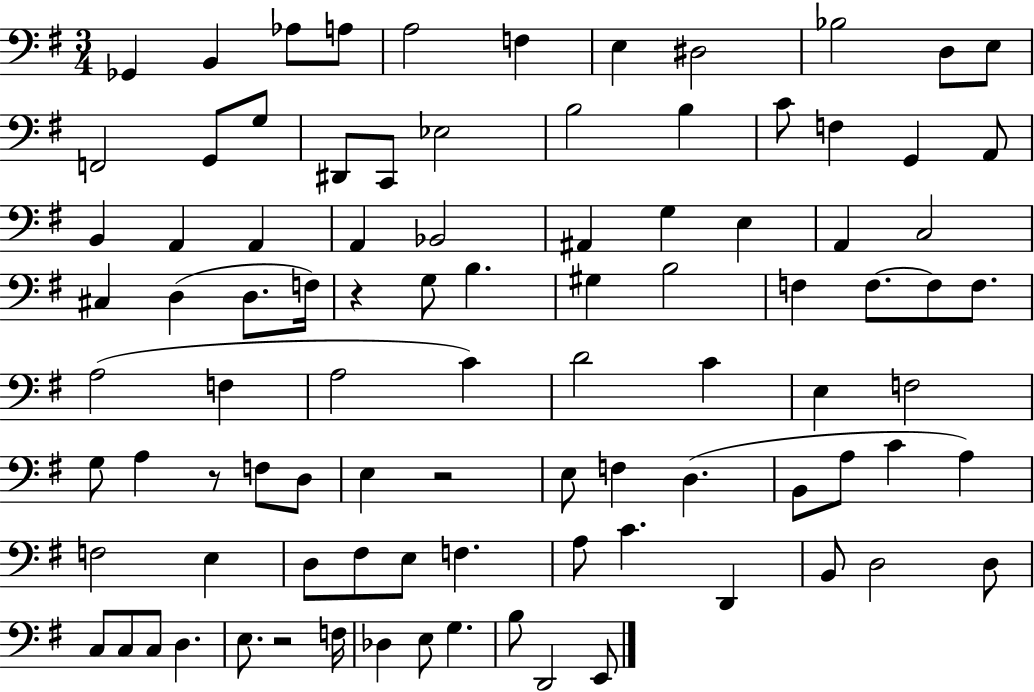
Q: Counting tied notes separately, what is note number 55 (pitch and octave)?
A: A3